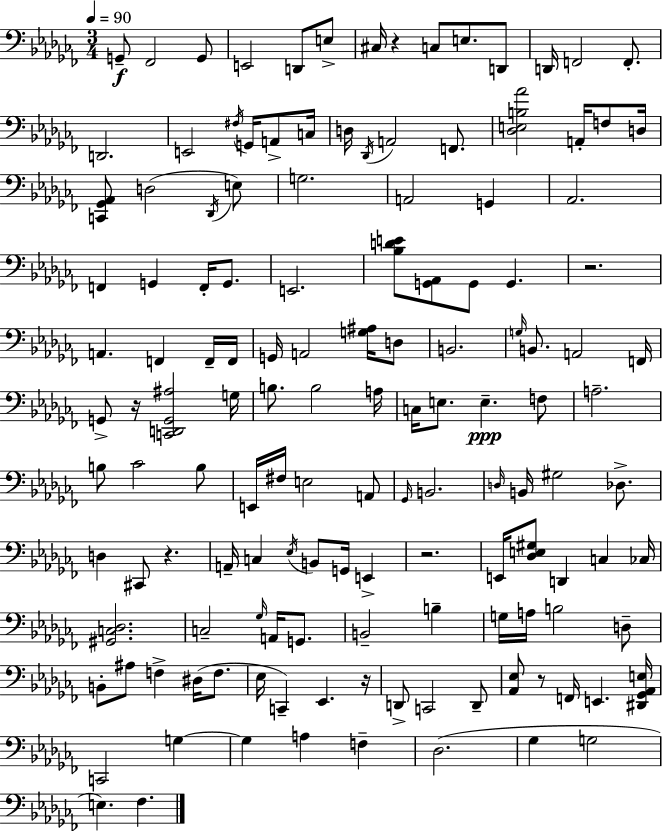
G2/e Fb2/h G2/e E2/h D2/e E3/e C#3/s R/q C3/e E3/e. D2/e D2/s F2/h F2/e. D2/h. E2/h {F#3/s} G2/s A2/e C3/s D3/s {Db2/s} A2/h F2/e. [Db3,E3,B3,Ab4]/h A2/s F3/e D3/s [C2,Gb2,Ab2]/e D3/h {Db2/s} E3/e G3/h. A2/h G2/q Ab2/h. F2/q G2/q F2/s G2/e. E2/h. [Bb3,D4,E4]/e [G2,Ab2]/e G2/e G2/q. R/h. A2/q. F2/q F2/s F2/s G2/s A2/h [G3,A#3]/s D3/e B2/h. {G3/s} B2/e. A2/h F2/s G2/e R/s [C2,D2,G2,A#3]/h G3/s B3/e. B3/h A3/s C3/s E3/e. E3/q. F3/e A3/h. B3/e Cb4/h B3/e E2/s F#3/s E3/h A2/e {Gb2/s} B2/h. {D3/s} B2/s G#3/h Db3/e. D3/q C#2/e R/q. A2/s C3/q {Eb3/s} B2/e G2/s E2/q R/h. E2/s [Db3,E3,G#3]/e D2/q C3/q Cb3/s [G#2,C3,Db3]/h. C3/h {Gb3/s} A2/s G2/e. B2/h B3/q G3/s A3/s B3/h D3/e B2/e A#3/e F3/q D#3/s F3/e. Eb3/s C2/q Eb2/q. R/s D2/e C2/h D2/e [Ab2,Eb3]/e R/e F2/s E2/q. [D#2,Gb2,Ab2,E3]/s C2/h G3/q G3/q A3/q F3/q Db3/h. Gb3/q G3/h E3/q. Fb3/q.